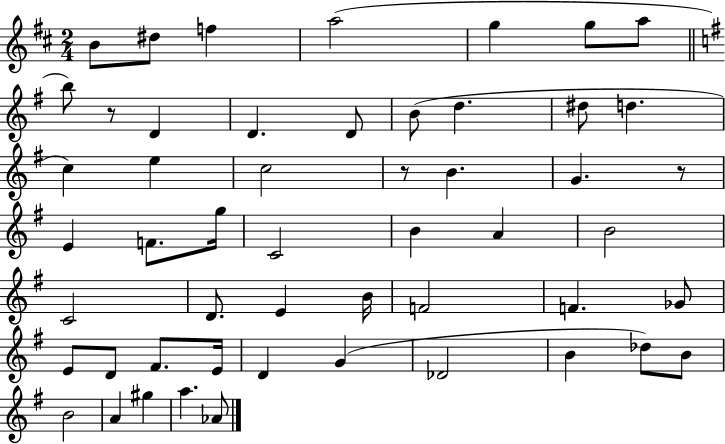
B4/e D#5/e F5/q A5/h G5/q G5/e A5/e B5/e R/e D4/q D4/q. D4/e B4/e D5/q. D#5/e D5/q. C5/q E5/q C5/h R/e B4/q. G4/q. R/e E4/q F4/e. G5/s C4/h B4/q A4/q B4/h C4/h D4/e. E4/q B4/s F4/h F4/q. Gb4/e E4/e D4/e F#4/e. E4/s D4/q G4/q Db4/h B4/q Db5/e B4/e B4/h A4/q G#5/q A5/q. Ab4/e